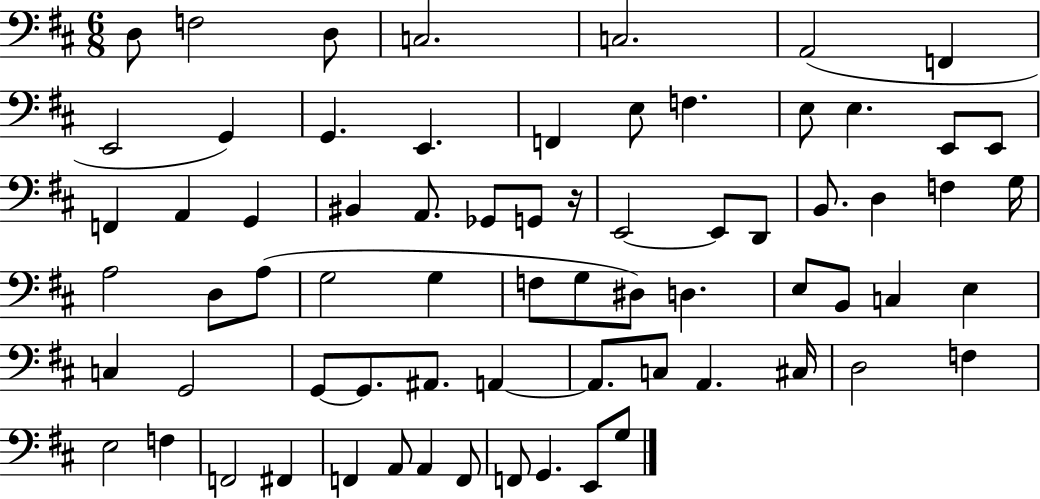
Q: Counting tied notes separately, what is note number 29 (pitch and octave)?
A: B2